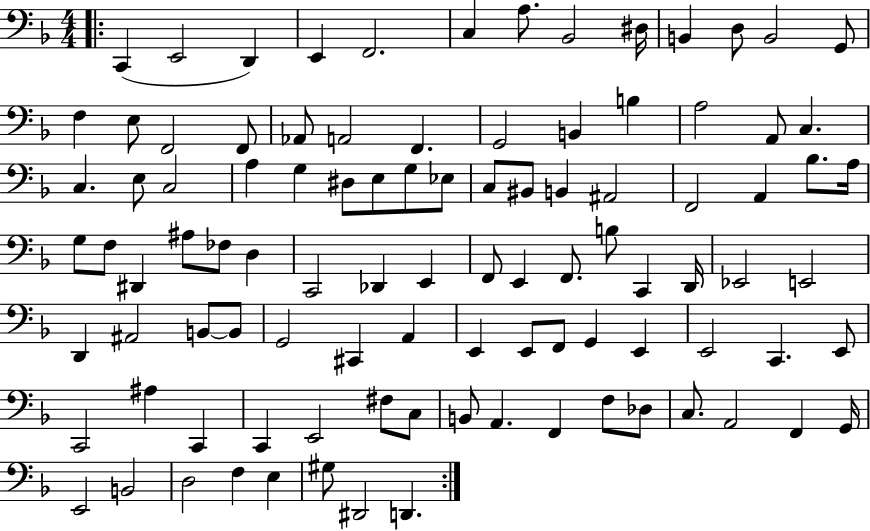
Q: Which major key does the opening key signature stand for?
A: F major